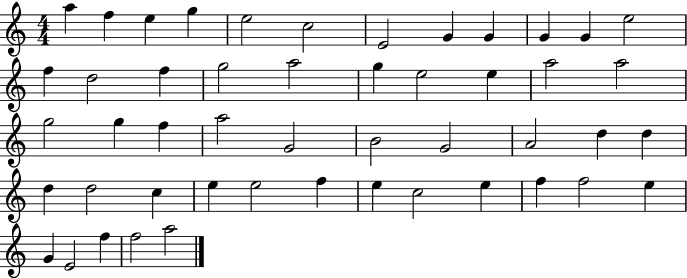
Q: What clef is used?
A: treble